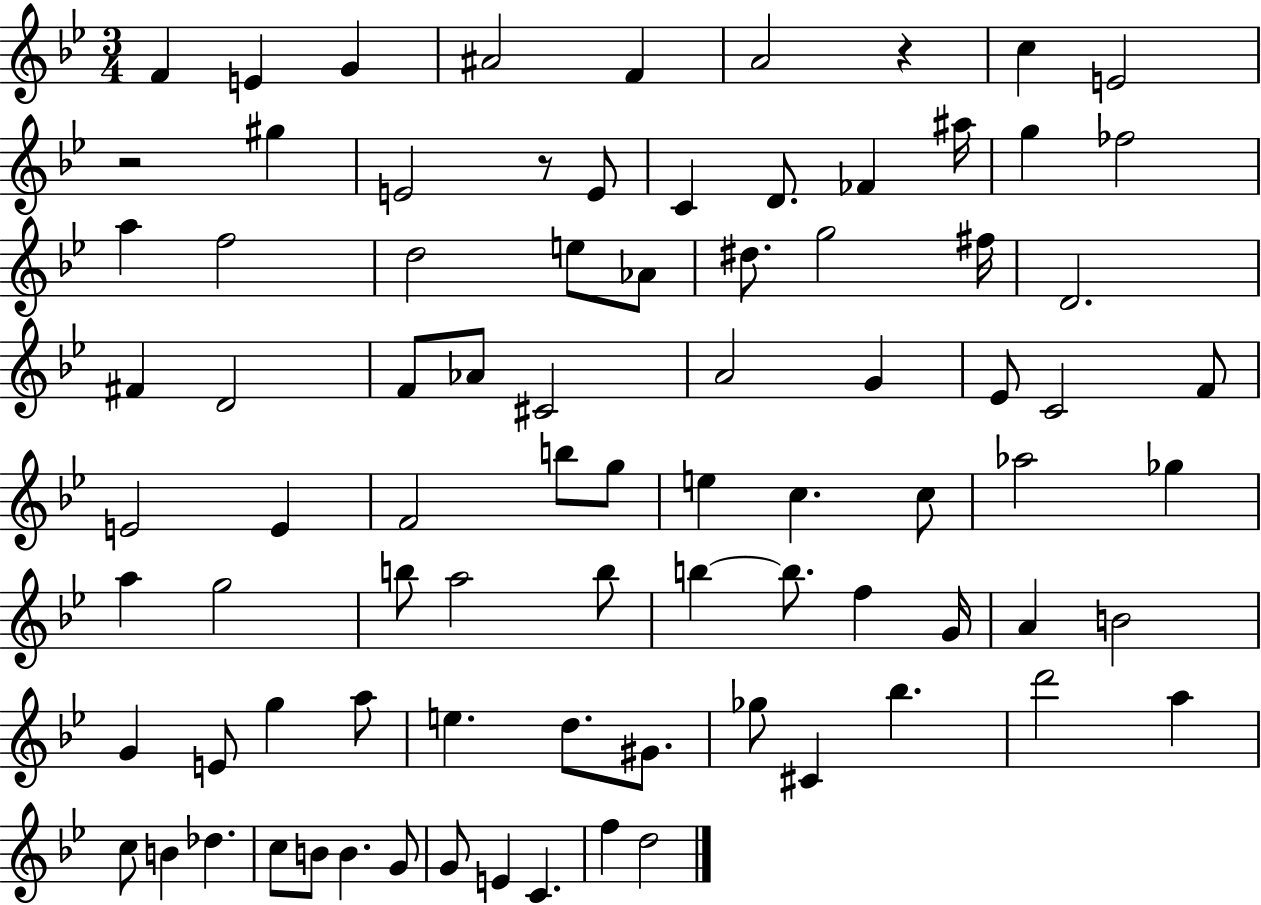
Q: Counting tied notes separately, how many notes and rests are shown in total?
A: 84